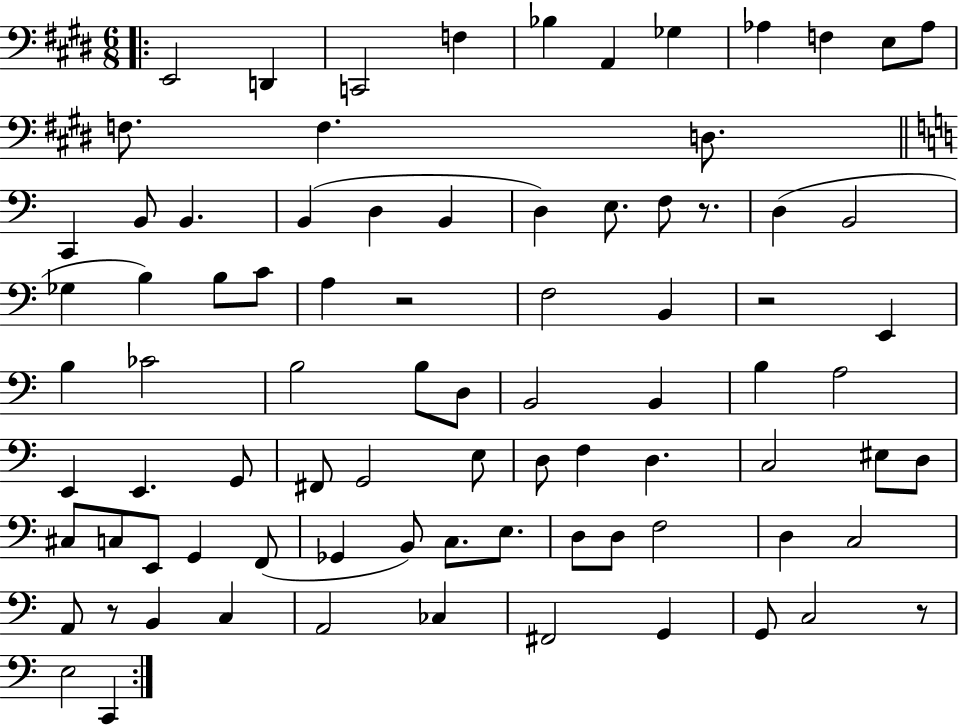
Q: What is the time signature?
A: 6/8